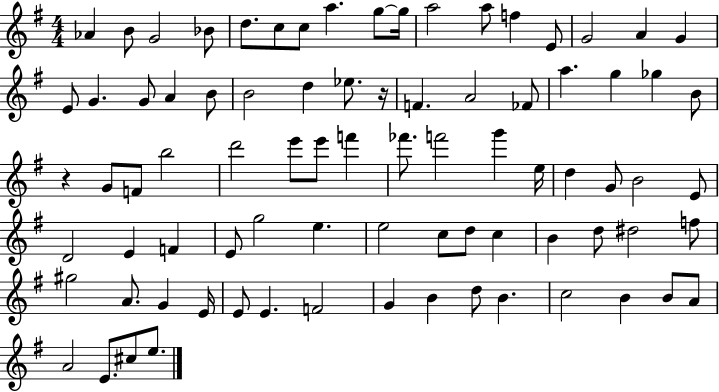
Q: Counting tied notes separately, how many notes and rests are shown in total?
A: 82